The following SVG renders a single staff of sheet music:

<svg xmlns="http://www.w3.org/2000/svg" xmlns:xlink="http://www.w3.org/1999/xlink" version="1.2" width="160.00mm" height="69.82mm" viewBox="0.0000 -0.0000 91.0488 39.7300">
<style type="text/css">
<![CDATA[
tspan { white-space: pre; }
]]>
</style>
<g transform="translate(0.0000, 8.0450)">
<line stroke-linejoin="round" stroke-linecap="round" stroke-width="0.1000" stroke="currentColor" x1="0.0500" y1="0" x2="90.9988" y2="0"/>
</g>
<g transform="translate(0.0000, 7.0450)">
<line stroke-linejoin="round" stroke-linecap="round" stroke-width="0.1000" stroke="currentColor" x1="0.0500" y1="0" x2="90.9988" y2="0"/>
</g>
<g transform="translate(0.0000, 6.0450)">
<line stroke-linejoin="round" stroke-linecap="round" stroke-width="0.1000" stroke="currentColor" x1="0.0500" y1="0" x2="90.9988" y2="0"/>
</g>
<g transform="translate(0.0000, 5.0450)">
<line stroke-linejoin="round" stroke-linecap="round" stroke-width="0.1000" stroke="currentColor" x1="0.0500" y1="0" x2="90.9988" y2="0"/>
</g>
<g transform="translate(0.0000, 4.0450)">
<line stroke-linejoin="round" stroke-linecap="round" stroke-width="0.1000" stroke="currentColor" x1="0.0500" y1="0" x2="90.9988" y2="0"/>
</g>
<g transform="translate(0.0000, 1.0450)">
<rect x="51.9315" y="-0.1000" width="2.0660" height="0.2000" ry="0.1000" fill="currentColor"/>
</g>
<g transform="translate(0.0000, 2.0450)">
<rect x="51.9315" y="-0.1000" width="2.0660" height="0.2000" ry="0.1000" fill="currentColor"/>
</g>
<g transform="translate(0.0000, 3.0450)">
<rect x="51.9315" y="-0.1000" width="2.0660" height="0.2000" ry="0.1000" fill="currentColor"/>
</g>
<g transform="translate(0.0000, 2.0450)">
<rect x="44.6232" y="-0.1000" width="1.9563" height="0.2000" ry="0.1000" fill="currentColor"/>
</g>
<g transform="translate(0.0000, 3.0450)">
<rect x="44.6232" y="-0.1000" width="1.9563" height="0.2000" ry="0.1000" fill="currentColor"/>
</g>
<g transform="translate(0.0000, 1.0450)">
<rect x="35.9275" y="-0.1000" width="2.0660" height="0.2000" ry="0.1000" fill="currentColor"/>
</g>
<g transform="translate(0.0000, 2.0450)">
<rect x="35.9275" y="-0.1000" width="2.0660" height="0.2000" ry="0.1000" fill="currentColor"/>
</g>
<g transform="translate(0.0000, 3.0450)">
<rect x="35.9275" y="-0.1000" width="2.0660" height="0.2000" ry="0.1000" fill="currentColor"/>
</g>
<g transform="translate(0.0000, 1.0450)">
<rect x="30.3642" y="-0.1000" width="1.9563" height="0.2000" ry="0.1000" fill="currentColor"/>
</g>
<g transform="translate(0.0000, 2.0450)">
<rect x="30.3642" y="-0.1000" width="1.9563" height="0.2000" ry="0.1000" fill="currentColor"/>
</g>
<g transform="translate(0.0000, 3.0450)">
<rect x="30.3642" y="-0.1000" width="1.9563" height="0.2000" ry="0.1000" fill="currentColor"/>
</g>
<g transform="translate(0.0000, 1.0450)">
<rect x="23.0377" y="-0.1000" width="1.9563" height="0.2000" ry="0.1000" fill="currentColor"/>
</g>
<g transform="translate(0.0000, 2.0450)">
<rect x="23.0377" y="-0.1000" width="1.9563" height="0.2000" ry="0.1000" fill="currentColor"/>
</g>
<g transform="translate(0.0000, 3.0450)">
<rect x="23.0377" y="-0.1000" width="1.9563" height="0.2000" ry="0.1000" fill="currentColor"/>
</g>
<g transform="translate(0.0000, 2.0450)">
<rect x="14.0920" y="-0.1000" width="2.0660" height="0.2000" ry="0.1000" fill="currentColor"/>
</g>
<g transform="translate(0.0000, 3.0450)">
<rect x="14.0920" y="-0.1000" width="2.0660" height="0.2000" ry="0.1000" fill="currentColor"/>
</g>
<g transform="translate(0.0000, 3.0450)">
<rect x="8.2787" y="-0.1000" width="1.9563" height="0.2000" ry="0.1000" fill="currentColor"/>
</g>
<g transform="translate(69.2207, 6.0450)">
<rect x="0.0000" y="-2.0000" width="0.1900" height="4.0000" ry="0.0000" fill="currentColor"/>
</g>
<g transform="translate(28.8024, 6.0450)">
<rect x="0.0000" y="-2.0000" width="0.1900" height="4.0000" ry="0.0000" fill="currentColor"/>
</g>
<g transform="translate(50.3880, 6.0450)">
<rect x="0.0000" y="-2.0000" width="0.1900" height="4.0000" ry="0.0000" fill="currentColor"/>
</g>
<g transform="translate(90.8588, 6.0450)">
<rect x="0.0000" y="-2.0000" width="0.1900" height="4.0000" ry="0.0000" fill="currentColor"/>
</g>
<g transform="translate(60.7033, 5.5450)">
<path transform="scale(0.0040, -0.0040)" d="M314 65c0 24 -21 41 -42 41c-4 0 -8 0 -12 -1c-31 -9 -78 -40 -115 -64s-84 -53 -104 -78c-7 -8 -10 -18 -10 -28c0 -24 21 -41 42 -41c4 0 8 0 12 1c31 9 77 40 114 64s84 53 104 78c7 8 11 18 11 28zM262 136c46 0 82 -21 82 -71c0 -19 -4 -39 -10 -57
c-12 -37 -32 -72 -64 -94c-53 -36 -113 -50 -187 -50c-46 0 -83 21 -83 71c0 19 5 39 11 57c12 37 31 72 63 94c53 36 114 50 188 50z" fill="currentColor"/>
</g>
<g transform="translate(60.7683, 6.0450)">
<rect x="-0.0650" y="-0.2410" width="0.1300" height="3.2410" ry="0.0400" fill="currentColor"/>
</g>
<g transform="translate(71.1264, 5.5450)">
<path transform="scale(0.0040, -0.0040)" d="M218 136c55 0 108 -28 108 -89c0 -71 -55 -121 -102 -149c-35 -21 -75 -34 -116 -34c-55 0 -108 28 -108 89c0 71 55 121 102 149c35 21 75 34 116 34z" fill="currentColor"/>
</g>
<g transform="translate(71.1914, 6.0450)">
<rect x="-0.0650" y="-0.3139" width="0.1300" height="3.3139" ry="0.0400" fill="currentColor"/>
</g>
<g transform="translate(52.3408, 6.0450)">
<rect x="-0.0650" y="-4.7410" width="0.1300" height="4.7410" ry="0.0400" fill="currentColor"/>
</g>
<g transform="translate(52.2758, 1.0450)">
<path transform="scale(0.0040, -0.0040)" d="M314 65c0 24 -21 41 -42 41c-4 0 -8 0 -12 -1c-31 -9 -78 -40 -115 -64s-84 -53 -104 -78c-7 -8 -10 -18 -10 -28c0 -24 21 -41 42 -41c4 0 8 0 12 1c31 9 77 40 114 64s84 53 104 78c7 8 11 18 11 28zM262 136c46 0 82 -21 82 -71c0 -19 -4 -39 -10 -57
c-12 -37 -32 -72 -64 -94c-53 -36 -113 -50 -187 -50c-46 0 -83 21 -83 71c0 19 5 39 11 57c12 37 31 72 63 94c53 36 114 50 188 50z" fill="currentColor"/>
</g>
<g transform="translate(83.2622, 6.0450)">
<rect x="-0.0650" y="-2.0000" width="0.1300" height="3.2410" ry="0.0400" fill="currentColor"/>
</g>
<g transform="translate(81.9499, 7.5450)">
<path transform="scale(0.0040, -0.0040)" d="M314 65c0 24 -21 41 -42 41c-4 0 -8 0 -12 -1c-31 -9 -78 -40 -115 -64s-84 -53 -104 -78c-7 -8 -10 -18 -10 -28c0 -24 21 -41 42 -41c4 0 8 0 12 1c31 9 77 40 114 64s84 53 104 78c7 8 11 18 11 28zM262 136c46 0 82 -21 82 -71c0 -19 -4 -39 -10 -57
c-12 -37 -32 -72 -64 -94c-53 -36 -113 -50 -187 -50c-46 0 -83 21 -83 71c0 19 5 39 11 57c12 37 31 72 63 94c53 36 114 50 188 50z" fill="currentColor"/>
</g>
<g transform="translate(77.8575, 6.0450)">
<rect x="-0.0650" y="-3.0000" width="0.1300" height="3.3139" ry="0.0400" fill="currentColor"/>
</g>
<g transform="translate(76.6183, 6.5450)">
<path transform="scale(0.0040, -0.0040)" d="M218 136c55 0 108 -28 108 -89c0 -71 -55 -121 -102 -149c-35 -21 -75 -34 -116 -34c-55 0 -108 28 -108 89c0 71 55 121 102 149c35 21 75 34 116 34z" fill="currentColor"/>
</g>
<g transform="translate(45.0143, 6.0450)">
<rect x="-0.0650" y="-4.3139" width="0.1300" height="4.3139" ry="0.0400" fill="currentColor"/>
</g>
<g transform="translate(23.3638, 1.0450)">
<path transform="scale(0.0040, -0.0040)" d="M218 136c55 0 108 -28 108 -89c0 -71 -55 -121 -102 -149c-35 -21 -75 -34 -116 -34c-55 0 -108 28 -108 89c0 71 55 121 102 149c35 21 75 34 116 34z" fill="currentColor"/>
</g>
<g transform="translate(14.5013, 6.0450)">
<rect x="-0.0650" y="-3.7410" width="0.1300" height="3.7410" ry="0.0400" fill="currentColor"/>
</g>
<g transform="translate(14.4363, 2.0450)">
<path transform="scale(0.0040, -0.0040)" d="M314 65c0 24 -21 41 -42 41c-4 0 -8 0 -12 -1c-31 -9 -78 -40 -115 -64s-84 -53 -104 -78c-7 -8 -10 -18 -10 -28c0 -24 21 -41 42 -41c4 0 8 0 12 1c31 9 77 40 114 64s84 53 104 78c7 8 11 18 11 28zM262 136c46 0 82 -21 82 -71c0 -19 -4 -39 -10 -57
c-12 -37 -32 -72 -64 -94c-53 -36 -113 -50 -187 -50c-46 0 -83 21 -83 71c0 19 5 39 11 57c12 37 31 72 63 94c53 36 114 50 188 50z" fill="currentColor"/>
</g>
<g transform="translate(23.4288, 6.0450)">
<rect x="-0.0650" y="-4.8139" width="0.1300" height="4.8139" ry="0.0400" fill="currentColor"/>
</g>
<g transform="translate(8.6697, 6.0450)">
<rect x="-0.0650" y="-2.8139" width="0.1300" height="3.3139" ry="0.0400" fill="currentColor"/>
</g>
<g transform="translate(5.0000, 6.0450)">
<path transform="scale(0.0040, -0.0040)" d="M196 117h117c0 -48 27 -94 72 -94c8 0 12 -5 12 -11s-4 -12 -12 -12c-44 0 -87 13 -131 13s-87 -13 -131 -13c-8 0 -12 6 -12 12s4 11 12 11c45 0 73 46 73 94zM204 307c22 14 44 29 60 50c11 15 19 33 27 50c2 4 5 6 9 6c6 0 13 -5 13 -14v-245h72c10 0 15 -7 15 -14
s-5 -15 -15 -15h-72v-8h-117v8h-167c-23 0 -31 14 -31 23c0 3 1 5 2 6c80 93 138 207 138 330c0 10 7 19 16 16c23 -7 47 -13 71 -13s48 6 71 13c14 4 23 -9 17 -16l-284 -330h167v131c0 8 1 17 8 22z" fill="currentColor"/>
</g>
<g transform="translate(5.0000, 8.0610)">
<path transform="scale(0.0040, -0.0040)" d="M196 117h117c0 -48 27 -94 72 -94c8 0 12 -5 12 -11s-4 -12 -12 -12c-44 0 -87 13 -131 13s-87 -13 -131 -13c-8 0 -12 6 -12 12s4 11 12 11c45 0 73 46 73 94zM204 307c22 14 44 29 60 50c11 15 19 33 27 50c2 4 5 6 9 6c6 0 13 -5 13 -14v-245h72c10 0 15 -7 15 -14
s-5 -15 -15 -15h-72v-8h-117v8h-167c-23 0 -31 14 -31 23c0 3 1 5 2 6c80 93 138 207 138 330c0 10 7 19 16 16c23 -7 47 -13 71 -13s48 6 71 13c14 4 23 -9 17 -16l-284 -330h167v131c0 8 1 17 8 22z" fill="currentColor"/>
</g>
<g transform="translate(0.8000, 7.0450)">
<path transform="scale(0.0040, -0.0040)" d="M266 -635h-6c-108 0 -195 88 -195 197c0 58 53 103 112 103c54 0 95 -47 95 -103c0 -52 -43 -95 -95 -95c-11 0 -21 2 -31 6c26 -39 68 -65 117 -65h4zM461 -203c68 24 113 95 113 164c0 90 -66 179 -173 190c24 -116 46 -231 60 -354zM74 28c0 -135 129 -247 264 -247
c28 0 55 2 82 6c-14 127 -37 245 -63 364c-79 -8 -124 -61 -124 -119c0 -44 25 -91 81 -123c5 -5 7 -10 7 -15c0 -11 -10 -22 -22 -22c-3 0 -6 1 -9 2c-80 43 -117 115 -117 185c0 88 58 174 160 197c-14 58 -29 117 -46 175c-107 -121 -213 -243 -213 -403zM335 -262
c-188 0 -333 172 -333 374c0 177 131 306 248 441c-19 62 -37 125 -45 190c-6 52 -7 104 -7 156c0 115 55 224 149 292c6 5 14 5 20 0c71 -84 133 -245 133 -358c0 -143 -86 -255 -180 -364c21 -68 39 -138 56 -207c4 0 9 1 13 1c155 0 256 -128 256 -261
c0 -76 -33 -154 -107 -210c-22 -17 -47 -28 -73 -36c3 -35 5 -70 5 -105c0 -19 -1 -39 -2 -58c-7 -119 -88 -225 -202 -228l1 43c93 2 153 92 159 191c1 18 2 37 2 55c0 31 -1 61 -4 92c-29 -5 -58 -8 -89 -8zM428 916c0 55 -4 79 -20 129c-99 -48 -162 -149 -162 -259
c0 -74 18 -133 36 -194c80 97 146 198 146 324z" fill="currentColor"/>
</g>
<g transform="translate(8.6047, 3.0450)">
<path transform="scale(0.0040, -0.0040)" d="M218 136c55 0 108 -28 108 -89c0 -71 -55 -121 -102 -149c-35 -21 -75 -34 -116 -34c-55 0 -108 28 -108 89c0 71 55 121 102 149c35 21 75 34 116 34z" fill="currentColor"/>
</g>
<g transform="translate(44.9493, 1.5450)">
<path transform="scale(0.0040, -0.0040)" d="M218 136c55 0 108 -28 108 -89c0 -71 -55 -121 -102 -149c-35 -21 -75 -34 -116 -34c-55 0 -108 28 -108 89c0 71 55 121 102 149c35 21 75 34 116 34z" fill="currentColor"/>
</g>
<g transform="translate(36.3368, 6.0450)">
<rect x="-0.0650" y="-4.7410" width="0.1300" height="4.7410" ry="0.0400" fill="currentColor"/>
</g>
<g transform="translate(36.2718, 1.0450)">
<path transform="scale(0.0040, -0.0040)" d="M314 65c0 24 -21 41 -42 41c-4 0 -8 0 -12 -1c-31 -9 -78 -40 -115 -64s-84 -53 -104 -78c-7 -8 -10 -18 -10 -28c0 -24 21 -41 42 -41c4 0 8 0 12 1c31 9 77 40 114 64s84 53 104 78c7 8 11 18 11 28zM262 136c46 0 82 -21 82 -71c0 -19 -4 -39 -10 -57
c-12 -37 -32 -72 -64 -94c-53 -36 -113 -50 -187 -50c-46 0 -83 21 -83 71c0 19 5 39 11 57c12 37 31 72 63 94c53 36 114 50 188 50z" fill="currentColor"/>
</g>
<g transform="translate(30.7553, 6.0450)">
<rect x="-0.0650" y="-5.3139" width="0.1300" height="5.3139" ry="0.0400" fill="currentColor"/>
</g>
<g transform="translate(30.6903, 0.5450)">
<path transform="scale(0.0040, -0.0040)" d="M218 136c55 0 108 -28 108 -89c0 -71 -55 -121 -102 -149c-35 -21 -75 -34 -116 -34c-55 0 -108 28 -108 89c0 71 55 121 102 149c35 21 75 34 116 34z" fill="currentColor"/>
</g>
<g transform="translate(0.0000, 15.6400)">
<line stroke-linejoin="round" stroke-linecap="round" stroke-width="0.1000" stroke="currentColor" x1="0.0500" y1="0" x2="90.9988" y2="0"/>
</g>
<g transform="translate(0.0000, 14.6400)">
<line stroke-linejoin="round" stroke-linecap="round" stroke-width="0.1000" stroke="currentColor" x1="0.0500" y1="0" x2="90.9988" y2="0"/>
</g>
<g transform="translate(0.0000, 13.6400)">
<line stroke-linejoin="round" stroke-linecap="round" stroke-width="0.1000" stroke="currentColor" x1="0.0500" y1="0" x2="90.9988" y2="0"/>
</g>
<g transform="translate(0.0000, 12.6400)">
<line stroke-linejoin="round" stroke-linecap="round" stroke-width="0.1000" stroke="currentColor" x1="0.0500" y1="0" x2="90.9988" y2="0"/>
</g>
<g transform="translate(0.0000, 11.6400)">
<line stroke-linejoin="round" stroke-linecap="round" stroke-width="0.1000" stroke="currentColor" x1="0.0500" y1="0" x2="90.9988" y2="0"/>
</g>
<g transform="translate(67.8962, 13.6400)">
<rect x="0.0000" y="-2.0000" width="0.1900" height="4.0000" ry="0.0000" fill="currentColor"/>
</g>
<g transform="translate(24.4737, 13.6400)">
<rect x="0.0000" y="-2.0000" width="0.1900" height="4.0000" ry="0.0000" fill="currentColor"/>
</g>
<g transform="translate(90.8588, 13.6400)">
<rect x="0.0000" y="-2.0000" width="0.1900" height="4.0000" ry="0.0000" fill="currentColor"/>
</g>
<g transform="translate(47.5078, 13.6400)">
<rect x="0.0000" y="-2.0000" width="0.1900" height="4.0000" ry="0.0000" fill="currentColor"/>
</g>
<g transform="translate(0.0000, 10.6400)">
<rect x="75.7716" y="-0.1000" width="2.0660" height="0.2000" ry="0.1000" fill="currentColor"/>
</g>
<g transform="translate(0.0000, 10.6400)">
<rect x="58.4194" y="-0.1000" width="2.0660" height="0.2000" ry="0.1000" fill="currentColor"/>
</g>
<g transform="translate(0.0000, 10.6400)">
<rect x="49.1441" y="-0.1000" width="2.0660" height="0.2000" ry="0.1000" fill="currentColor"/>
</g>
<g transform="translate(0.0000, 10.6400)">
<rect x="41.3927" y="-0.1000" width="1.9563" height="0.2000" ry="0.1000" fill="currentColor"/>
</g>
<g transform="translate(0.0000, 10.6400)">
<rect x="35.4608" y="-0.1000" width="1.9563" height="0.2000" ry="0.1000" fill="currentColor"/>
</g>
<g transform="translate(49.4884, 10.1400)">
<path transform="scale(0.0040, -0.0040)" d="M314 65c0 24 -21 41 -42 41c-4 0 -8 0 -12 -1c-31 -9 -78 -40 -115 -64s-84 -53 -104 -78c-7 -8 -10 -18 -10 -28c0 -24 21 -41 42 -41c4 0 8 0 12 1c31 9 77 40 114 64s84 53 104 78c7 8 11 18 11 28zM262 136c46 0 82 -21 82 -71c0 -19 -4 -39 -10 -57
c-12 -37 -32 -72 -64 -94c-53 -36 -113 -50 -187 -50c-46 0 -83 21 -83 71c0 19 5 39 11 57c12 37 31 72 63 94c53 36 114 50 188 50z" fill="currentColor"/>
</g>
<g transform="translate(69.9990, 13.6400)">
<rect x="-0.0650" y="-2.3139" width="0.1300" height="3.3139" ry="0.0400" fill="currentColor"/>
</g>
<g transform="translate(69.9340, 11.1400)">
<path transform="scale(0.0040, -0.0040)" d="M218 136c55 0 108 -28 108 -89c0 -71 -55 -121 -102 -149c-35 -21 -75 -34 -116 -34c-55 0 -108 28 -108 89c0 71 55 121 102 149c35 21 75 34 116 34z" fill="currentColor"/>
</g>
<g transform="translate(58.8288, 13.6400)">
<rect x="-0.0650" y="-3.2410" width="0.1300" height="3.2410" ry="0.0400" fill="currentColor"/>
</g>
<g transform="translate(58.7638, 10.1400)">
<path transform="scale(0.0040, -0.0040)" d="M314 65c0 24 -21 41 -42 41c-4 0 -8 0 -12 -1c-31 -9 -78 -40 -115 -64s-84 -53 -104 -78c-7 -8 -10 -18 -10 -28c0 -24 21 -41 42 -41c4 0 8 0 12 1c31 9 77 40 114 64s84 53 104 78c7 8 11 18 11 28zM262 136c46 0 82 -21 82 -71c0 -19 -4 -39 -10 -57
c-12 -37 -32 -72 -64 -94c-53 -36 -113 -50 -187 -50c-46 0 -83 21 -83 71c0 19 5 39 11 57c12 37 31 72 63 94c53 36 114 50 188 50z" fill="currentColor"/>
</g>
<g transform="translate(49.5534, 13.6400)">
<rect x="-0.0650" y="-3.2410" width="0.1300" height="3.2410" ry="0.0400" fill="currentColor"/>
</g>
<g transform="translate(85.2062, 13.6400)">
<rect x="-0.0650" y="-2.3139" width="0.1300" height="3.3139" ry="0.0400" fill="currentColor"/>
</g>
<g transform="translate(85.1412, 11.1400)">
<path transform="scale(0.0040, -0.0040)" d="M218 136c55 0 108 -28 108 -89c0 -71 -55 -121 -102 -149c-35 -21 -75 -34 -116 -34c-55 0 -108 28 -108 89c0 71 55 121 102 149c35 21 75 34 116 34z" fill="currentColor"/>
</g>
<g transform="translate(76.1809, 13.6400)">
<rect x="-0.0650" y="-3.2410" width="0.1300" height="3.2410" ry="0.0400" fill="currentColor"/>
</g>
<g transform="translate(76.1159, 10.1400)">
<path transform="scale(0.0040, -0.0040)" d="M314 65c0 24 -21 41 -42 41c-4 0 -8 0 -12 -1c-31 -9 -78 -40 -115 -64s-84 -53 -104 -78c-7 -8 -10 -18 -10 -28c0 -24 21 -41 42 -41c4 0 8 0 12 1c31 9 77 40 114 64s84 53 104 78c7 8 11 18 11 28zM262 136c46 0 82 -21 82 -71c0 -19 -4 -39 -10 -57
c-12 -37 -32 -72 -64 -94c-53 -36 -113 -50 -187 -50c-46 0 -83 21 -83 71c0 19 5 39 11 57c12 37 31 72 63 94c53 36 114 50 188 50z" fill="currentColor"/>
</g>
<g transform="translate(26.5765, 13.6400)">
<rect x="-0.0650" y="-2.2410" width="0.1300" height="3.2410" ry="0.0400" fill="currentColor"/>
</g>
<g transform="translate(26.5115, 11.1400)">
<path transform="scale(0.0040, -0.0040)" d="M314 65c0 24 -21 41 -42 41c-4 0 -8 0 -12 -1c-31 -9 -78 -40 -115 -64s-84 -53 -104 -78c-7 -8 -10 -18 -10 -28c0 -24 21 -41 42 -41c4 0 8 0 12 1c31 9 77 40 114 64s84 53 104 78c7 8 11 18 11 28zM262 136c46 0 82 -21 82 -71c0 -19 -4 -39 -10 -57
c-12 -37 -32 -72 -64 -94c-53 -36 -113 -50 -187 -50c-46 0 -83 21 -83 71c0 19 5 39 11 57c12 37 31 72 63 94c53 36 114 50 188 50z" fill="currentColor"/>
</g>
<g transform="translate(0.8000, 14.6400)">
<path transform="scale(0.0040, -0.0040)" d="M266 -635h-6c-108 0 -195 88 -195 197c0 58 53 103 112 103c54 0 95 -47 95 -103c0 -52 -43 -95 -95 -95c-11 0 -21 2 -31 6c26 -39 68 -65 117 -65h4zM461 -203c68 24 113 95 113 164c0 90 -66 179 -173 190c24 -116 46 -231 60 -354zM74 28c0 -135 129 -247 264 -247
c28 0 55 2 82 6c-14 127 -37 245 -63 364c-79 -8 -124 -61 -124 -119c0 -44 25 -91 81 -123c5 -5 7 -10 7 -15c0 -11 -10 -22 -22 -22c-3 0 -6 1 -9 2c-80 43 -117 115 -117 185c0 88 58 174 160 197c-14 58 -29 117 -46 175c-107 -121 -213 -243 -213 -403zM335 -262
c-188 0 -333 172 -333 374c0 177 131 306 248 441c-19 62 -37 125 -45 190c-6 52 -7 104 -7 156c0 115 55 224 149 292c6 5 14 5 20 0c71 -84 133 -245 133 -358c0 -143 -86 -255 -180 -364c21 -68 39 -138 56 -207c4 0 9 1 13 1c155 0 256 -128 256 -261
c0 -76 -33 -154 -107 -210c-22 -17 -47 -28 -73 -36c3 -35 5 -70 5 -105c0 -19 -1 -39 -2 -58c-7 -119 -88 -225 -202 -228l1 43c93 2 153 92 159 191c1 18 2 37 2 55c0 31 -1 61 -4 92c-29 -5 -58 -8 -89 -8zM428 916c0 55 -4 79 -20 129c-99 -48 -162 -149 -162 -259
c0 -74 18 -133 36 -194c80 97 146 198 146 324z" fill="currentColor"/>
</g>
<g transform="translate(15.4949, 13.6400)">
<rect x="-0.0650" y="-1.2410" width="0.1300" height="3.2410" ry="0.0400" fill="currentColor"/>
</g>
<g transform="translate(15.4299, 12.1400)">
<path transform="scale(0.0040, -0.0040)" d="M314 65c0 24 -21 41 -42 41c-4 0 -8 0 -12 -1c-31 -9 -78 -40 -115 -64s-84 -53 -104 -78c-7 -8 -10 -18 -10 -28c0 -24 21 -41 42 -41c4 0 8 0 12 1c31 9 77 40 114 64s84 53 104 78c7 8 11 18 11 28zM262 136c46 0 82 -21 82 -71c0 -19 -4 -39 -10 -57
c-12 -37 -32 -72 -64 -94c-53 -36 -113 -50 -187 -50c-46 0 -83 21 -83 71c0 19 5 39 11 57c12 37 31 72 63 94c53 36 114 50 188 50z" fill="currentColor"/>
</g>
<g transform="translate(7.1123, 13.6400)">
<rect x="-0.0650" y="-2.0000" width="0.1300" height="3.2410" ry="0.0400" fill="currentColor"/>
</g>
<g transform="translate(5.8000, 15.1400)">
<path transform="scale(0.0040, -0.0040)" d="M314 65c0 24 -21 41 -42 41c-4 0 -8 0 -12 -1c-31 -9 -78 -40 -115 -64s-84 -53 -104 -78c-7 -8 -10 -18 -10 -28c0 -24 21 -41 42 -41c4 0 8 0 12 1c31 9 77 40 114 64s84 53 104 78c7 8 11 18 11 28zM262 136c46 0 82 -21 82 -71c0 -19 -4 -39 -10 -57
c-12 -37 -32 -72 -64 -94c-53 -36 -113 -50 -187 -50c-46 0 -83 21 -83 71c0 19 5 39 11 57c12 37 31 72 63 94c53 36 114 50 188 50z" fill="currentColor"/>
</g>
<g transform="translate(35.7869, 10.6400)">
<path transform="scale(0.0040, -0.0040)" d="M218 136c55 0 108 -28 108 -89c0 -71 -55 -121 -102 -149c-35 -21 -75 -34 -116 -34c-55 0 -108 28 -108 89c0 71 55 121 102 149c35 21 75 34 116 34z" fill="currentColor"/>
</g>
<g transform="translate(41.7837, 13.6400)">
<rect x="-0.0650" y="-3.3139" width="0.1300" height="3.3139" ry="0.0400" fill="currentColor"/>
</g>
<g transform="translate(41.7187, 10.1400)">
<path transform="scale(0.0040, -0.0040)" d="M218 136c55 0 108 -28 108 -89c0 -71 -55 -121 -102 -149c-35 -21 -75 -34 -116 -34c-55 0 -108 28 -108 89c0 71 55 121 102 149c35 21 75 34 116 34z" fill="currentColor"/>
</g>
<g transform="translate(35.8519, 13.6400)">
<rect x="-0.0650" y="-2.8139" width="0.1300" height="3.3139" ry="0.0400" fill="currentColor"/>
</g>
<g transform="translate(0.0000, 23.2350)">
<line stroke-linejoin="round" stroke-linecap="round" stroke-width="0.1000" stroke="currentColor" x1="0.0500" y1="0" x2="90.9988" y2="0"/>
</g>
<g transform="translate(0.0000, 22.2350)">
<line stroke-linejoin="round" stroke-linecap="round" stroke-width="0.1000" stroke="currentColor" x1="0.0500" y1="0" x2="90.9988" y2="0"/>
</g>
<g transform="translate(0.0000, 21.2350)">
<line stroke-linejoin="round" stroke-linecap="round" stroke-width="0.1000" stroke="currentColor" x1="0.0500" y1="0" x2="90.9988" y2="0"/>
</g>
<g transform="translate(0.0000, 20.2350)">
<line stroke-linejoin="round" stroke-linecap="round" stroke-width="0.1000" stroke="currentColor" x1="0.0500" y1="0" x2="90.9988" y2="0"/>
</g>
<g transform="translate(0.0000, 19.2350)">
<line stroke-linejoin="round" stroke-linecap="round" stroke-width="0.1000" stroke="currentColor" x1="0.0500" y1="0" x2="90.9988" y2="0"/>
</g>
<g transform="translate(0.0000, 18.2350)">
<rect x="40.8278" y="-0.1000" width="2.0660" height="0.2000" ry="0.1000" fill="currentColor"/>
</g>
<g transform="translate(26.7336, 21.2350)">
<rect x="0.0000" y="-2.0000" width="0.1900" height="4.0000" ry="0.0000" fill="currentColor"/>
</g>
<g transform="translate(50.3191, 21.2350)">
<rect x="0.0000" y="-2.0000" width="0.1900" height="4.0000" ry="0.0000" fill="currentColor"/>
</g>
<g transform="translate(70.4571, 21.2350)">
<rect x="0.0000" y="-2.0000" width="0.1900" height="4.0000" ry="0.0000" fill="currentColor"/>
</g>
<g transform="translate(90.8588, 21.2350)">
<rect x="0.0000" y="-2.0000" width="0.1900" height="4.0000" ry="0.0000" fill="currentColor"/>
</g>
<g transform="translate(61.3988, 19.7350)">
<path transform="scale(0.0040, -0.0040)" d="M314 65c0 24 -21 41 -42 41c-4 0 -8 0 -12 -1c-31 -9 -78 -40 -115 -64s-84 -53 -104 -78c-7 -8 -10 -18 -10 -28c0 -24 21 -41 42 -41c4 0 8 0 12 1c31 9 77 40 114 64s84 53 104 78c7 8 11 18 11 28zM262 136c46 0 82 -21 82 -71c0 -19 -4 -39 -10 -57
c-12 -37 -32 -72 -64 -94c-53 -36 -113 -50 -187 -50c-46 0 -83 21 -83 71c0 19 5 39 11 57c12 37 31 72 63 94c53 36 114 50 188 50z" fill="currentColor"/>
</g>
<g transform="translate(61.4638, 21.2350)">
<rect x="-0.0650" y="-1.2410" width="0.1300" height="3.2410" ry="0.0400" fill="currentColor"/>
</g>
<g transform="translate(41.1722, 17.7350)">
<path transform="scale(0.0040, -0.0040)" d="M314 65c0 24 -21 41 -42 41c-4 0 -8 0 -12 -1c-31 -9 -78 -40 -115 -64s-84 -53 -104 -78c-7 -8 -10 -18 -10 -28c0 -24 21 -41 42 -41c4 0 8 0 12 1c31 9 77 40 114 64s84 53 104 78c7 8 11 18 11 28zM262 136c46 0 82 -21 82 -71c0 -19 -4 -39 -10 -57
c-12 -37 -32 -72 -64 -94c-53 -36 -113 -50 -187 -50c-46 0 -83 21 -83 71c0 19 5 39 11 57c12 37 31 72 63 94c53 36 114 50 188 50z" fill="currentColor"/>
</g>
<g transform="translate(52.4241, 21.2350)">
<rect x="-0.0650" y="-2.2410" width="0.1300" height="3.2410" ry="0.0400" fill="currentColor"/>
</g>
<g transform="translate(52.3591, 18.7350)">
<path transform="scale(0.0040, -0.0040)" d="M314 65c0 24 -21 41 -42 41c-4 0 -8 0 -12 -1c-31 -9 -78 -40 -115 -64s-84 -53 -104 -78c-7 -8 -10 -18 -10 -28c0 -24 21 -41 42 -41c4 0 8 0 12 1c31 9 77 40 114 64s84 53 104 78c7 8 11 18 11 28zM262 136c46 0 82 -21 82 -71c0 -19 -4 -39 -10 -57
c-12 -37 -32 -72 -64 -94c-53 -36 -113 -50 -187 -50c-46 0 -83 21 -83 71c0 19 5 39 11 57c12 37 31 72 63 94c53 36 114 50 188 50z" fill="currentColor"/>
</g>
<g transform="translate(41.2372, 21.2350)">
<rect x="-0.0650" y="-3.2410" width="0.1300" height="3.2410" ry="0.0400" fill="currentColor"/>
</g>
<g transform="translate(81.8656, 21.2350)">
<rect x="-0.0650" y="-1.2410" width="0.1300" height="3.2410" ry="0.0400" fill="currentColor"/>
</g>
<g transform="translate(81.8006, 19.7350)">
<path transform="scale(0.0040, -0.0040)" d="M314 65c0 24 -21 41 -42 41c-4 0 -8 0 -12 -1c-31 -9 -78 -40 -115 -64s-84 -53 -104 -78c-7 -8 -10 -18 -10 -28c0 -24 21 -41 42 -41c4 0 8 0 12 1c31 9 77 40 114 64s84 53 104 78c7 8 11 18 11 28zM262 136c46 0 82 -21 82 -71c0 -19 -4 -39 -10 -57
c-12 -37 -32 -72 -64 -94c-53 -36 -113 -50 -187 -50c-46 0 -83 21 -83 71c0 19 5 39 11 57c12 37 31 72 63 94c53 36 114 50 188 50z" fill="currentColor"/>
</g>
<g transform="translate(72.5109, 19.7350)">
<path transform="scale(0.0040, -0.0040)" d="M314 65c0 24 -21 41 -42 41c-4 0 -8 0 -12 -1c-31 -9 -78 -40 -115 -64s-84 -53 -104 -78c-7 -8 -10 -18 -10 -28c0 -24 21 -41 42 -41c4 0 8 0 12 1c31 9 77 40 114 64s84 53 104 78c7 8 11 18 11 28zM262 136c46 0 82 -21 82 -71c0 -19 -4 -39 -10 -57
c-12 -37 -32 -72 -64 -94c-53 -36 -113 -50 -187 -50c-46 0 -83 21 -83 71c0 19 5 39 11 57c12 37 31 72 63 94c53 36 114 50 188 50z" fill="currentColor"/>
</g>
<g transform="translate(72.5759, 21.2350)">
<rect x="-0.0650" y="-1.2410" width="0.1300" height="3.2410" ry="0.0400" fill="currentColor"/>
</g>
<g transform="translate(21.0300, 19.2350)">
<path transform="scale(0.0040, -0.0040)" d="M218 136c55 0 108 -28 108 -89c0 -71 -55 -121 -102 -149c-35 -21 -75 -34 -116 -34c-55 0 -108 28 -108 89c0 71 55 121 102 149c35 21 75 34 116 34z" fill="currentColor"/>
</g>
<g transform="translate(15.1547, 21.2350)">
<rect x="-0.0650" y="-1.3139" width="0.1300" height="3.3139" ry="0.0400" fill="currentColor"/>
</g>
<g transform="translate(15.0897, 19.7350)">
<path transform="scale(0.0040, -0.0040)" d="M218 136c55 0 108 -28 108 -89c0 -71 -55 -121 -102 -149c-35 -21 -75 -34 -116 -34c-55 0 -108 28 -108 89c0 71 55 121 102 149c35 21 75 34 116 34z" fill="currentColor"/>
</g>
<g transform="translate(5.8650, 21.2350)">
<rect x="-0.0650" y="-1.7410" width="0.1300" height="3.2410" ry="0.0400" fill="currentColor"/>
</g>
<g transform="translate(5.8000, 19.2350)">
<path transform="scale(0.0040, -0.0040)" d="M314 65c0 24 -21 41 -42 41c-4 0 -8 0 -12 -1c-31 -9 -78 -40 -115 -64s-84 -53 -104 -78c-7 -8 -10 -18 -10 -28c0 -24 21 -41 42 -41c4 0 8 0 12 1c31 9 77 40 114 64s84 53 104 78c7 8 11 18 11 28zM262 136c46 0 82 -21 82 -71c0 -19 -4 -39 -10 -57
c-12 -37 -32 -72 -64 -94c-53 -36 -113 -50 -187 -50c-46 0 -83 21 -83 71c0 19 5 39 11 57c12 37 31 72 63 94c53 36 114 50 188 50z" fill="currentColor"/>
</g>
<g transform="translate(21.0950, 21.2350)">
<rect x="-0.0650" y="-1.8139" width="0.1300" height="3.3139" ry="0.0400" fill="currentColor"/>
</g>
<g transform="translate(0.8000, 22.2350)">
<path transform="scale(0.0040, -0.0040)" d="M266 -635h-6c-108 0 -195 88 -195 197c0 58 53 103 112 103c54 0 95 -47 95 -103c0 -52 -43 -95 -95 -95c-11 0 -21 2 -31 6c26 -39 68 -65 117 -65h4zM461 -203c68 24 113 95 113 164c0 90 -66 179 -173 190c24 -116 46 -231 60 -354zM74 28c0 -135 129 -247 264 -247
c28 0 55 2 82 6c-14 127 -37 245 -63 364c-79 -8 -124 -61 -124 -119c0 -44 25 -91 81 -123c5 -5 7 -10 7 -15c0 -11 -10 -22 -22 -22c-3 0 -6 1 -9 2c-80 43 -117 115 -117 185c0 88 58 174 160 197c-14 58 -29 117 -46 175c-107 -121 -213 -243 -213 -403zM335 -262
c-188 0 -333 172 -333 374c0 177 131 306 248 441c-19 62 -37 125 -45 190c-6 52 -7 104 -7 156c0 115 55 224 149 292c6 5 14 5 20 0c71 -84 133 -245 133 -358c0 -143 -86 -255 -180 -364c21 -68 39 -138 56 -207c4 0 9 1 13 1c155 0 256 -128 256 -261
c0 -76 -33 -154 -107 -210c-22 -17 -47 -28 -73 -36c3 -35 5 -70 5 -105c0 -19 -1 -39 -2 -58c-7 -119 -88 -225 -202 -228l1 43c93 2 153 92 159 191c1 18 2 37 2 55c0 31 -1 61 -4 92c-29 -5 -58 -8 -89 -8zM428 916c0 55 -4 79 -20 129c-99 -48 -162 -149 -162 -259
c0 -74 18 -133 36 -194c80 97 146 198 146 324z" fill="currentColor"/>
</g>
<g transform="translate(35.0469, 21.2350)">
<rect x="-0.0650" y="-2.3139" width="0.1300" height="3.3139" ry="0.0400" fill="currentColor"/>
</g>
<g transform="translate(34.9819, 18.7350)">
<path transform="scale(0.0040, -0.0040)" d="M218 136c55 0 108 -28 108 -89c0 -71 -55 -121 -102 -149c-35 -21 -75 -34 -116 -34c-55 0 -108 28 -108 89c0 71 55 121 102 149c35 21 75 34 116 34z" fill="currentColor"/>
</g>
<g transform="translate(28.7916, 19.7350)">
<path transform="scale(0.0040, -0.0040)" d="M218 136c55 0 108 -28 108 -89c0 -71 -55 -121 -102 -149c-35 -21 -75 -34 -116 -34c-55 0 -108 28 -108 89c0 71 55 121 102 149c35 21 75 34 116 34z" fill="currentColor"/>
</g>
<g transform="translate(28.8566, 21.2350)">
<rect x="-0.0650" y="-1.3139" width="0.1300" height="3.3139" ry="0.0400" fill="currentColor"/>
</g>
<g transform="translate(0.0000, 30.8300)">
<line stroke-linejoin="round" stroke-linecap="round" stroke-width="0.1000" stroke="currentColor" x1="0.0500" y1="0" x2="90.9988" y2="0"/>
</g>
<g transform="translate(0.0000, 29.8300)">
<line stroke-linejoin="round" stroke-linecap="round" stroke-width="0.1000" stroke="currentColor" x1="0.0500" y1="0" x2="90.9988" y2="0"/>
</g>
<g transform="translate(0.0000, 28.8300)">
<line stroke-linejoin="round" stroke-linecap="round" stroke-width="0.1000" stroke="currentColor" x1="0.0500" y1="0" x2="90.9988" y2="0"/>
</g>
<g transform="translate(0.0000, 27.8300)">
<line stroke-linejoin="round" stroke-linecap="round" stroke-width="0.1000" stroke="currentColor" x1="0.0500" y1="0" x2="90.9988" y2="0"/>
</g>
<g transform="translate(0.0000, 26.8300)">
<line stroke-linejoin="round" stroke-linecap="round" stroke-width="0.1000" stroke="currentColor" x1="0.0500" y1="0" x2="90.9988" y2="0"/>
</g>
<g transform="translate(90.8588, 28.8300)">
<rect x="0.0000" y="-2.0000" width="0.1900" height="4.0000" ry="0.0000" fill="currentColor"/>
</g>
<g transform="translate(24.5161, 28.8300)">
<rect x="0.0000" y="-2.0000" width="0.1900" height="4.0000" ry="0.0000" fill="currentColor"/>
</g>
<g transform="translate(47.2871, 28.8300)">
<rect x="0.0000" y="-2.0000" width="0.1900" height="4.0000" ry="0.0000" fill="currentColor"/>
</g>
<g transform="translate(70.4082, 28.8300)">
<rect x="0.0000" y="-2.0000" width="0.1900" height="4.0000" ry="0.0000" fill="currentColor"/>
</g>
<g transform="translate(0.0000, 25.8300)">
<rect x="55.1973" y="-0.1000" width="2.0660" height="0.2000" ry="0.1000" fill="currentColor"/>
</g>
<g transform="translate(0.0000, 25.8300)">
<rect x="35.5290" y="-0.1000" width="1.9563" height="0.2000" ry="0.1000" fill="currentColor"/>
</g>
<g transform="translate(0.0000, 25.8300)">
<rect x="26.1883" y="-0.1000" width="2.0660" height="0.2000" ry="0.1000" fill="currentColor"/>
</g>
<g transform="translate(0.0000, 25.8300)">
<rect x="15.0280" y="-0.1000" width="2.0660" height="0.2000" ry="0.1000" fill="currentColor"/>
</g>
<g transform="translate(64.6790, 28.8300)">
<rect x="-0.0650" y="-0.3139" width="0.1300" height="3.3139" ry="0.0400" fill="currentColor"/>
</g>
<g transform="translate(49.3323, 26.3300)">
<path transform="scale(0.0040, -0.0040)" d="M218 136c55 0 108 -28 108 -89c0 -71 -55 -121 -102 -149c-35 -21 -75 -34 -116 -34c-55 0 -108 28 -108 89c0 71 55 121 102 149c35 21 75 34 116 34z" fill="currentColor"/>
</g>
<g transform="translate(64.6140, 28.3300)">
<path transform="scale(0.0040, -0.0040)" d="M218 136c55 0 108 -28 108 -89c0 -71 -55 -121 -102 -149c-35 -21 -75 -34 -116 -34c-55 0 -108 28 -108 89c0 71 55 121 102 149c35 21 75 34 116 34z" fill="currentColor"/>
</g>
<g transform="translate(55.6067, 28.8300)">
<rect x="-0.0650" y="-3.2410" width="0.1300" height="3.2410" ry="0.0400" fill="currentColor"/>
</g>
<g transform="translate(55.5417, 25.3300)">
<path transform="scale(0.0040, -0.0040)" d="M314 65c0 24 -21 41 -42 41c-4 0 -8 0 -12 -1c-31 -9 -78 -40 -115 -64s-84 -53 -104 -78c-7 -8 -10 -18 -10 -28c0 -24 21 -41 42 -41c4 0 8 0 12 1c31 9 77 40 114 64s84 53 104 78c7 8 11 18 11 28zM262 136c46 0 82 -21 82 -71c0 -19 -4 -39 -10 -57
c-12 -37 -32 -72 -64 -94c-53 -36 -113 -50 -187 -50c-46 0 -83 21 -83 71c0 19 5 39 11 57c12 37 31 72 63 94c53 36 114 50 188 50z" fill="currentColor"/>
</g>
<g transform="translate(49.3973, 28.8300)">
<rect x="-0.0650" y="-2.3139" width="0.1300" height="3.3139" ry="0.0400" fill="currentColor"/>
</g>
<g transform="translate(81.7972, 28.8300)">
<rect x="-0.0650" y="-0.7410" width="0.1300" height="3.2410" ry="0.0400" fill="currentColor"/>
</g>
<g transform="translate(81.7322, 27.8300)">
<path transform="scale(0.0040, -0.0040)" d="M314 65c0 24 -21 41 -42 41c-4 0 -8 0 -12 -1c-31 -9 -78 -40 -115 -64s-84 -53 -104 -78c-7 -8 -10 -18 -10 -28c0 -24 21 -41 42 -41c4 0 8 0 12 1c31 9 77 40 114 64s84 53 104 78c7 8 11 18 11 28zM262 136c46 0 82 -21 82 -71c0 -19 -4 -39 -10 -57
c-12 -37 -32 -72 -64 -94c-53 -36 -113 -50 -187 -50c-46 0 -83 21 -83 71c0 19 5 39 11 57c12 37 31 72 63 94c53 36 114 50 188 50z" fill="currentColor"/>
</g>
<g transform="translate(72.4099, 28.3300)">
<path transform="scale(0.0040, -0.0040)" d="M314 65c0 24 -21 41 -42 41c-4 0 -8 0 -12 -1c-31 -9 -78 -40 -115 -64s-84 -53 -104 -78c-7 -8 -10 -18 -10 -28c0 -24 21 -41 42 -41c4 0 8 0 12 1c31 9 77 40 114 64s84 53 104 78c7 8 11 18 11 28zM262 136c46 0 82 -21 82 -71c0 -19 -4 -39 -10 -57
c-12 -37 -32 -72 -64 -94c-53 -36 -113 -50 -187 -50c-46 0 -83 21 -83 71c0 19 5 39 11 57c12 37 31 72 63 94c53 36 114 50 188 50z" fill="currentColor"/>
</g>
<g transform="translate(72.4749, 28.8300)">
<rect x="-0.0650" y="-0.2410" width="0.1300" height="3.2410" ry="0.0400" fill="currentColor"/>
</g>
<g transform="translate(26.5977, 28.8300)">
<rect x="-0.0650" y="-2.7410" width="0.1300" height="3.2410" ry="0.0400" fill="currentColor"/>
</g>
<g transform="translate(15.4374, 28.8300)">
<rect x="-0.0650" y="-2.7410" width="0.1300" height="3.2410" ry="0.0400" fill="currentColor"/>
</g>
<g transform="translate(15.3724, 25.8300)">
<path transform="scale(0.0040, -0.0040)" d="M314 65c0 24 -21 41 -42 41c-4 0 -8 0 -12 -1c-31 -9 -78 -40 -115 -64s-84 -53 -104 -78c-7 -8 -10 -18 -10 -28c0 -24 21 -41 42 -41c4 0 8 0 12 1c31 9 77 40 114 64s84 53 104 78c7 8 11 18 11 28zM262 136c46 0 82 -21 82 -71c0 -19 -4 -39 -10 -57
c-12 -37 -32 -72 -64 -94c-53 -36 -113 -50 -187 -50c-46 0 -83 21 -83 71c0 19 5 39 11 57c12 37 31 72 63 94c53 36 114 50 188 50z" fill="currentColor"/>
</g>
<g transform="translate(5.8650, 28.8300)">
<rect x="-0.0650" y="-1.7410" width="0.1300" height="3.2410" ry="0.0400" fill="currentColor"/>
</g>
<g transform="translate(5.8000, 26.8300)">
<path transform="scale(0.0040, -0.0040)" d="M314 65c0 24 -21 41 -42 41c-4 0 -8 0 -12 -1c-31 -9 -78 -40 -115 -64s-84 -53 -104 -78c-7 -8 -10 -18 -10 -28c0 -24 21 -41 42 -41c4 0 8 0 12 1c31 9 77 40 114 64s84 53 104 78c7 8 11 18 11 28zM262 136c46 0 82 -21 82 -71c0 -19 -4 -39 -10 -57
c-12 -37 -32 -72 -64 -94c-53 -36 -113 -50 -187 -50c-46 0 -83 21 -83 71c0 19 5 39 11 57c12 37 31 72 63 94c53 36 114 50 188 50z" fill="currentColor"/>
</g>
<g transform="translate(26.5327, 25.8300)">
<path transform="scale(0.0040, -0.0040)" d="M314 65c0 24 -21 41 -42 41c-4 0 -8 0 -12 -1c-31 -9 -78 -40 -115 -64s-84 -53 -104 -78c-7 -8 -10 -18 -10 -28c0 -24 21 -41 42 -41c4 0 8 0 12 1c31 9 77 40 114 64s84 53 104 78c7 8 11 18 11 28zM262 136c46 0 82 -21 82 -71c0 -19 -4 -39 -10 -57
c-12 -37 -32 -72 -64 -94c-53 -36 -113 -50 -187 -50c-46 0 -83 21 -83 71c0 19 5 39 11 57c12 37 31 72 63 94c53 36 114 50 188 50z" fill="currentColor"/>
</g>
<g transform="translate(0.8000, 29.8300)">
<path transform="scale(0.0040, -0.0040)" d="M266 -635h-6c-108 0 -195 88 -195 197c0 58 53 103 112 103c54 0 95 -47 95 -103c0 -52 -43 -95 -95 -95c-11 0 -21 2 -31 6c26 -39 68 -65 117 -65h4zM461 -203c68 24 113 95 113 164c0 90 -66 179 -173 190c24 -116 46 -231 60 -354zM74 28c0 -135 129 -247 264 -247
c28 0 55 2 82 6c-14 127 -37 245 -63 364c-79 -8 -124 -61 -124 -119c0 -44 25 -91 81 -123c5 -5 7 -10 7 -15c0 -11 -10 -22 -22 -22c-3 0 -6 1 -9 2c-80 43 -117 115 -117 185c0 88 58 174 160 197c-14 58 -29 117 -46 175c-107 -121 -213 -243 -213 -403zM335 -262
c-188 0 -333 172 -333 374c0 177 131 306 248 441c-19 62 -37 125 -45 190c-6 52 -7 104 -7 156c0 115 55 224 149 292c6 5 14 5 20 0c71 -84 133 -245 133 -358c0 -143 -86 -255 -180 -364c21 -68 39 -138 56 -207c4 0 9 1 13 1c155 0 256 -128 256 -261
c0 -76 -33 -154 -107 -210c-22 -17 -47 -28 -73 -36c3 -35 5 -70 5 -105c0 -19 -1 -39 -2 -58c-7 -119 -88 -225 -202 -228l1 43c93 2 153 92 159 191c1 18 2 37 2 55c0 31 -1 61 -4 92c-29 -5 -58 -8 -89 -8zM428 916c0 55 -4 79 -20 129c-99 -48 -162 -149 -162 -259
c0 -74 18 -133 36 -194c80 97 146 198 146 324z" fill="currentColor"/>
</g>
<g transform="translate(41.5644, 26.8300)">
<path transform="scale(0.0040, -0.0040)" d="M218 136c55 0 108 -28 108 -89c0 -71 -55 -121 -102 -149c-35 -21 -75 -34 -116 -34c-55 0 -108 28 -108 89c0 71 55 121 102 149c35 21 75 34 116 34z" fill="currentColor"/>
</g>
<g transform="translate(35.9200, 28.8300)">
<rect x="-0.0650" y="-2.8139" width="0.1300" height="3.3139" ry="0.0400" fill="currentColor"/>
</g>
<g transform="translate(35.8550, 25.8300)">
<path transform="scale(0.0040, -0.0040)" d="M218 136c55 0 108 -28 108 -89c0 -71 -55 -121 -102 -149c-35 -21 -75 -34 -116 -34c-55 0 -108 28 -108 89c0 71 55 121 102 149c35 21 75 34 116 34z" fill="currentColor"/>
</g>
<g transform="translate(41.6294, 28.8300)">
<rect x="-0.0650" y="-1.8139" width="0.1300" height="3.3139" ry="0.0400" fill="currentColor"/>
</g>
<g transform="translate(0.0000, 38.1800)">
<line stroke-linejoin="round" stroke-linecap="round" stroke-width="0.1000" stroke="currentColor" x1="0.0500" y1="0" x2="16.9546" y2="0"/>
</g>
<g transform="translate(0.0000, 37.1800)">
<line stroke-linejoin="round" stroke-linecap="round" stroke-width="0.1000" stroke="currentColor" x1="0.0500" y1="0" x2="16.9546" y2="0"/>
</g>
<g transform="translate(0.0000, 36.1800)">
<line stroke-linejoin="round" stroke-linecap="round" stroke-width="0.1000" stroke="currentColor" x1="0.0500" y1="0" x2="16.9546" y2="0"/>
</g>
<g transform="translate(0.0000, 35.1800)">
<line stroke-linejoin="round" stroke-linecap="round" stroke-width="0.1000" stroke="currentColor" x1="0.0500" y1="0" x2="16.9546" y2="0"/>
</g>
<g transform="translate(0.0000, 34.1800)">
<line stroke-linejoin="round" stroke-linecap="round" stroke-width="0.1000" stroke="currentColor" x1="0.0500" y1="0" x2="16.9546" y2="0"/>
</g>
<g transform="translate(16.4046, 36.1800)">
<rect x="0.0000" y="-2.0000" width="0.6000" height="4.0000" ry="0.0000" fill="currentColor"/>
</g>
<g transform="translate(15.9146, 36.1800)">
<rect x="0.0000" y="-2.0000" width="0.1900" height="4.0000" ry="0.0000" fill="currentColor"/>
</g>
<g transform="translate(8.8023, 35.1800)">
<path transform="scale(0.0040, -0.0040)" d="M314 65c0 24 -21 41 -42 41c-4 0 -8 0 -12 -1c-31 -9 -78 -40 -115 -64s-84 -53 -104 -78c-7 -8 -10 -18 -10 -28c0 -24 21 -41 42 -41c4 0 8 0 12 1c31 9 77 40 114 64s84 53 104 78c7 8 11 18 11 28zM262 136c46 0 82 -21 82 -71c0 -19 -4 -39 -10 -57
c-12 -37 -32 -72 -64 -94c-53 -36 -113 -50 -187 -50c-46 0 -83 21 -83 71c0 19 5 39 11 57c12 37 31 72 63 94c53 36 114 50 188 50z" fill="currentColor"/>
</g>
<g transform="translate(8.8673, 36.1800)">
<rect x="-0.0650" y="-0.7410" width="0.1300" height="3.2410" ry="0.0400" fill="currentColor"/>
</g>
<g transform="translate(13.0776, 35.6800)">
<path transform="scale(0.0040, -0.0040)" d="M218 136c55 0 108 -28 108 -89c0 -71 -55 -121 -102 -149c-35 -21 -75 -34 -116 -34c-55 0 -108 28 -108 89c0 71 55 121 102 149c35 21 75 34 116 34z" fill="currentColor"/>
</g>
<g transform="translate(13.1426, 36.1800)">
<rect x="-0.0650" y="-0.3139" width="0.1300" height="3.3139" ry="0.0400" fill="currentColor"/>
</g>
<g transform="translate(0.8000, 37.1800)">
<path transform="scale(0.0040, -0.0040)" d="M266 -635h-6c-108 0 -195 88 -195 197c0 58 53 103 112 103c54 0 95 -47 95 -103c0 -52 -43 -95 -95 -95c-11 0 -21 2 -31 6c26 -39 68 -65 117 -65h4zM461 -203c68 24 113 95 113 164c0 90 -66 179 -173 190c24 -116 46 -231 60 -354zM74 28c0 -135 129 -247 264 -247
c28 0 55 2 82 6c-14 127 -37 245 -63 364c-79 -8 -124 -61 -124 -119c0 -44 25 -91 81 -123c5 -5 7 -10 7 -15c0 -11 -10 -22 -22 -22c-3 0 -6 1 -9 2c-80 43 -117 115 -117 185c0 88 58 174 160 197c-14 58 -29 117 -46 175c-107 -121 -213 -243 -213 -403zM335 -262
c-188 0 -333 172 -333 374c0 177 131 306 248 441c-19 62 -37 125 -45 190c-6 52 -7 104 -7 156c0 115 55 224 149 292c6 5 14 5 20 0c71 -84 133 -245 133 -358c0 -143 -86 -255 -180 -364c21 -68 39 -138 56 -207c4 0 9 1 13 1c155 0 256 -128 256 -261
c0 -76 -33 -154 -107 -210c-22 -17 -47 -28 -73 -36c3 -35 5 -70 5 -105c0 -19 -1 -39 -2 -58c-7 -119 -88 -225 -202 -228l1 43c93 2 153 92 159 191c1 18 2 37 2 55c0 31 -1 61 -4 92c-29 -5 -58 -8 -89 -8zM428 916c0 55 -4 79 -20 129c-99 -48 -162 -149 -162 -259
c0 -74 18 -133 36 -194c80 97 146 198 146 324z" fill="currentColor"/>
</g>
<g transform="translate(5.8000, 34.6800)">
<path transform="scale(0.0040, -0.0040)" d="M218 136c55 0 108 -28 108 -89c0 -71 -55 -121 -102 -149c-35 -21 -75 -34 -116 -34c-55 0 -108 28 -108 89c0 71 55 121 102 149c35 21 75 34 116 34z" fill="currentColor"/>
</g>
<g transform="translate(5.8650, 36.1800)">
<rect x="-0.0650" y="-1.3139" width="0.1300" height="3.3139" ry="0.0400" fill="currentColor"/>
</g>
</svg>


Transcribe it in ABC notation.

X:1
T:
M:4/4
L:1/8
K:C
a2 c'4 e'2 | f'2 e'4 d'2 | e'4 c4 | c2 A2 F4 |
F4 e4 | g4 a2 b2 | b4 b4 | g2 b4 g2 |
f4 e2 f2 | e2 g2 b4 | g4 e4 | e4 e4 |
f4 a4 | a4 a2 f2 | g2 b4 c2 | c4 d4 |
e2 d4 c2 |]